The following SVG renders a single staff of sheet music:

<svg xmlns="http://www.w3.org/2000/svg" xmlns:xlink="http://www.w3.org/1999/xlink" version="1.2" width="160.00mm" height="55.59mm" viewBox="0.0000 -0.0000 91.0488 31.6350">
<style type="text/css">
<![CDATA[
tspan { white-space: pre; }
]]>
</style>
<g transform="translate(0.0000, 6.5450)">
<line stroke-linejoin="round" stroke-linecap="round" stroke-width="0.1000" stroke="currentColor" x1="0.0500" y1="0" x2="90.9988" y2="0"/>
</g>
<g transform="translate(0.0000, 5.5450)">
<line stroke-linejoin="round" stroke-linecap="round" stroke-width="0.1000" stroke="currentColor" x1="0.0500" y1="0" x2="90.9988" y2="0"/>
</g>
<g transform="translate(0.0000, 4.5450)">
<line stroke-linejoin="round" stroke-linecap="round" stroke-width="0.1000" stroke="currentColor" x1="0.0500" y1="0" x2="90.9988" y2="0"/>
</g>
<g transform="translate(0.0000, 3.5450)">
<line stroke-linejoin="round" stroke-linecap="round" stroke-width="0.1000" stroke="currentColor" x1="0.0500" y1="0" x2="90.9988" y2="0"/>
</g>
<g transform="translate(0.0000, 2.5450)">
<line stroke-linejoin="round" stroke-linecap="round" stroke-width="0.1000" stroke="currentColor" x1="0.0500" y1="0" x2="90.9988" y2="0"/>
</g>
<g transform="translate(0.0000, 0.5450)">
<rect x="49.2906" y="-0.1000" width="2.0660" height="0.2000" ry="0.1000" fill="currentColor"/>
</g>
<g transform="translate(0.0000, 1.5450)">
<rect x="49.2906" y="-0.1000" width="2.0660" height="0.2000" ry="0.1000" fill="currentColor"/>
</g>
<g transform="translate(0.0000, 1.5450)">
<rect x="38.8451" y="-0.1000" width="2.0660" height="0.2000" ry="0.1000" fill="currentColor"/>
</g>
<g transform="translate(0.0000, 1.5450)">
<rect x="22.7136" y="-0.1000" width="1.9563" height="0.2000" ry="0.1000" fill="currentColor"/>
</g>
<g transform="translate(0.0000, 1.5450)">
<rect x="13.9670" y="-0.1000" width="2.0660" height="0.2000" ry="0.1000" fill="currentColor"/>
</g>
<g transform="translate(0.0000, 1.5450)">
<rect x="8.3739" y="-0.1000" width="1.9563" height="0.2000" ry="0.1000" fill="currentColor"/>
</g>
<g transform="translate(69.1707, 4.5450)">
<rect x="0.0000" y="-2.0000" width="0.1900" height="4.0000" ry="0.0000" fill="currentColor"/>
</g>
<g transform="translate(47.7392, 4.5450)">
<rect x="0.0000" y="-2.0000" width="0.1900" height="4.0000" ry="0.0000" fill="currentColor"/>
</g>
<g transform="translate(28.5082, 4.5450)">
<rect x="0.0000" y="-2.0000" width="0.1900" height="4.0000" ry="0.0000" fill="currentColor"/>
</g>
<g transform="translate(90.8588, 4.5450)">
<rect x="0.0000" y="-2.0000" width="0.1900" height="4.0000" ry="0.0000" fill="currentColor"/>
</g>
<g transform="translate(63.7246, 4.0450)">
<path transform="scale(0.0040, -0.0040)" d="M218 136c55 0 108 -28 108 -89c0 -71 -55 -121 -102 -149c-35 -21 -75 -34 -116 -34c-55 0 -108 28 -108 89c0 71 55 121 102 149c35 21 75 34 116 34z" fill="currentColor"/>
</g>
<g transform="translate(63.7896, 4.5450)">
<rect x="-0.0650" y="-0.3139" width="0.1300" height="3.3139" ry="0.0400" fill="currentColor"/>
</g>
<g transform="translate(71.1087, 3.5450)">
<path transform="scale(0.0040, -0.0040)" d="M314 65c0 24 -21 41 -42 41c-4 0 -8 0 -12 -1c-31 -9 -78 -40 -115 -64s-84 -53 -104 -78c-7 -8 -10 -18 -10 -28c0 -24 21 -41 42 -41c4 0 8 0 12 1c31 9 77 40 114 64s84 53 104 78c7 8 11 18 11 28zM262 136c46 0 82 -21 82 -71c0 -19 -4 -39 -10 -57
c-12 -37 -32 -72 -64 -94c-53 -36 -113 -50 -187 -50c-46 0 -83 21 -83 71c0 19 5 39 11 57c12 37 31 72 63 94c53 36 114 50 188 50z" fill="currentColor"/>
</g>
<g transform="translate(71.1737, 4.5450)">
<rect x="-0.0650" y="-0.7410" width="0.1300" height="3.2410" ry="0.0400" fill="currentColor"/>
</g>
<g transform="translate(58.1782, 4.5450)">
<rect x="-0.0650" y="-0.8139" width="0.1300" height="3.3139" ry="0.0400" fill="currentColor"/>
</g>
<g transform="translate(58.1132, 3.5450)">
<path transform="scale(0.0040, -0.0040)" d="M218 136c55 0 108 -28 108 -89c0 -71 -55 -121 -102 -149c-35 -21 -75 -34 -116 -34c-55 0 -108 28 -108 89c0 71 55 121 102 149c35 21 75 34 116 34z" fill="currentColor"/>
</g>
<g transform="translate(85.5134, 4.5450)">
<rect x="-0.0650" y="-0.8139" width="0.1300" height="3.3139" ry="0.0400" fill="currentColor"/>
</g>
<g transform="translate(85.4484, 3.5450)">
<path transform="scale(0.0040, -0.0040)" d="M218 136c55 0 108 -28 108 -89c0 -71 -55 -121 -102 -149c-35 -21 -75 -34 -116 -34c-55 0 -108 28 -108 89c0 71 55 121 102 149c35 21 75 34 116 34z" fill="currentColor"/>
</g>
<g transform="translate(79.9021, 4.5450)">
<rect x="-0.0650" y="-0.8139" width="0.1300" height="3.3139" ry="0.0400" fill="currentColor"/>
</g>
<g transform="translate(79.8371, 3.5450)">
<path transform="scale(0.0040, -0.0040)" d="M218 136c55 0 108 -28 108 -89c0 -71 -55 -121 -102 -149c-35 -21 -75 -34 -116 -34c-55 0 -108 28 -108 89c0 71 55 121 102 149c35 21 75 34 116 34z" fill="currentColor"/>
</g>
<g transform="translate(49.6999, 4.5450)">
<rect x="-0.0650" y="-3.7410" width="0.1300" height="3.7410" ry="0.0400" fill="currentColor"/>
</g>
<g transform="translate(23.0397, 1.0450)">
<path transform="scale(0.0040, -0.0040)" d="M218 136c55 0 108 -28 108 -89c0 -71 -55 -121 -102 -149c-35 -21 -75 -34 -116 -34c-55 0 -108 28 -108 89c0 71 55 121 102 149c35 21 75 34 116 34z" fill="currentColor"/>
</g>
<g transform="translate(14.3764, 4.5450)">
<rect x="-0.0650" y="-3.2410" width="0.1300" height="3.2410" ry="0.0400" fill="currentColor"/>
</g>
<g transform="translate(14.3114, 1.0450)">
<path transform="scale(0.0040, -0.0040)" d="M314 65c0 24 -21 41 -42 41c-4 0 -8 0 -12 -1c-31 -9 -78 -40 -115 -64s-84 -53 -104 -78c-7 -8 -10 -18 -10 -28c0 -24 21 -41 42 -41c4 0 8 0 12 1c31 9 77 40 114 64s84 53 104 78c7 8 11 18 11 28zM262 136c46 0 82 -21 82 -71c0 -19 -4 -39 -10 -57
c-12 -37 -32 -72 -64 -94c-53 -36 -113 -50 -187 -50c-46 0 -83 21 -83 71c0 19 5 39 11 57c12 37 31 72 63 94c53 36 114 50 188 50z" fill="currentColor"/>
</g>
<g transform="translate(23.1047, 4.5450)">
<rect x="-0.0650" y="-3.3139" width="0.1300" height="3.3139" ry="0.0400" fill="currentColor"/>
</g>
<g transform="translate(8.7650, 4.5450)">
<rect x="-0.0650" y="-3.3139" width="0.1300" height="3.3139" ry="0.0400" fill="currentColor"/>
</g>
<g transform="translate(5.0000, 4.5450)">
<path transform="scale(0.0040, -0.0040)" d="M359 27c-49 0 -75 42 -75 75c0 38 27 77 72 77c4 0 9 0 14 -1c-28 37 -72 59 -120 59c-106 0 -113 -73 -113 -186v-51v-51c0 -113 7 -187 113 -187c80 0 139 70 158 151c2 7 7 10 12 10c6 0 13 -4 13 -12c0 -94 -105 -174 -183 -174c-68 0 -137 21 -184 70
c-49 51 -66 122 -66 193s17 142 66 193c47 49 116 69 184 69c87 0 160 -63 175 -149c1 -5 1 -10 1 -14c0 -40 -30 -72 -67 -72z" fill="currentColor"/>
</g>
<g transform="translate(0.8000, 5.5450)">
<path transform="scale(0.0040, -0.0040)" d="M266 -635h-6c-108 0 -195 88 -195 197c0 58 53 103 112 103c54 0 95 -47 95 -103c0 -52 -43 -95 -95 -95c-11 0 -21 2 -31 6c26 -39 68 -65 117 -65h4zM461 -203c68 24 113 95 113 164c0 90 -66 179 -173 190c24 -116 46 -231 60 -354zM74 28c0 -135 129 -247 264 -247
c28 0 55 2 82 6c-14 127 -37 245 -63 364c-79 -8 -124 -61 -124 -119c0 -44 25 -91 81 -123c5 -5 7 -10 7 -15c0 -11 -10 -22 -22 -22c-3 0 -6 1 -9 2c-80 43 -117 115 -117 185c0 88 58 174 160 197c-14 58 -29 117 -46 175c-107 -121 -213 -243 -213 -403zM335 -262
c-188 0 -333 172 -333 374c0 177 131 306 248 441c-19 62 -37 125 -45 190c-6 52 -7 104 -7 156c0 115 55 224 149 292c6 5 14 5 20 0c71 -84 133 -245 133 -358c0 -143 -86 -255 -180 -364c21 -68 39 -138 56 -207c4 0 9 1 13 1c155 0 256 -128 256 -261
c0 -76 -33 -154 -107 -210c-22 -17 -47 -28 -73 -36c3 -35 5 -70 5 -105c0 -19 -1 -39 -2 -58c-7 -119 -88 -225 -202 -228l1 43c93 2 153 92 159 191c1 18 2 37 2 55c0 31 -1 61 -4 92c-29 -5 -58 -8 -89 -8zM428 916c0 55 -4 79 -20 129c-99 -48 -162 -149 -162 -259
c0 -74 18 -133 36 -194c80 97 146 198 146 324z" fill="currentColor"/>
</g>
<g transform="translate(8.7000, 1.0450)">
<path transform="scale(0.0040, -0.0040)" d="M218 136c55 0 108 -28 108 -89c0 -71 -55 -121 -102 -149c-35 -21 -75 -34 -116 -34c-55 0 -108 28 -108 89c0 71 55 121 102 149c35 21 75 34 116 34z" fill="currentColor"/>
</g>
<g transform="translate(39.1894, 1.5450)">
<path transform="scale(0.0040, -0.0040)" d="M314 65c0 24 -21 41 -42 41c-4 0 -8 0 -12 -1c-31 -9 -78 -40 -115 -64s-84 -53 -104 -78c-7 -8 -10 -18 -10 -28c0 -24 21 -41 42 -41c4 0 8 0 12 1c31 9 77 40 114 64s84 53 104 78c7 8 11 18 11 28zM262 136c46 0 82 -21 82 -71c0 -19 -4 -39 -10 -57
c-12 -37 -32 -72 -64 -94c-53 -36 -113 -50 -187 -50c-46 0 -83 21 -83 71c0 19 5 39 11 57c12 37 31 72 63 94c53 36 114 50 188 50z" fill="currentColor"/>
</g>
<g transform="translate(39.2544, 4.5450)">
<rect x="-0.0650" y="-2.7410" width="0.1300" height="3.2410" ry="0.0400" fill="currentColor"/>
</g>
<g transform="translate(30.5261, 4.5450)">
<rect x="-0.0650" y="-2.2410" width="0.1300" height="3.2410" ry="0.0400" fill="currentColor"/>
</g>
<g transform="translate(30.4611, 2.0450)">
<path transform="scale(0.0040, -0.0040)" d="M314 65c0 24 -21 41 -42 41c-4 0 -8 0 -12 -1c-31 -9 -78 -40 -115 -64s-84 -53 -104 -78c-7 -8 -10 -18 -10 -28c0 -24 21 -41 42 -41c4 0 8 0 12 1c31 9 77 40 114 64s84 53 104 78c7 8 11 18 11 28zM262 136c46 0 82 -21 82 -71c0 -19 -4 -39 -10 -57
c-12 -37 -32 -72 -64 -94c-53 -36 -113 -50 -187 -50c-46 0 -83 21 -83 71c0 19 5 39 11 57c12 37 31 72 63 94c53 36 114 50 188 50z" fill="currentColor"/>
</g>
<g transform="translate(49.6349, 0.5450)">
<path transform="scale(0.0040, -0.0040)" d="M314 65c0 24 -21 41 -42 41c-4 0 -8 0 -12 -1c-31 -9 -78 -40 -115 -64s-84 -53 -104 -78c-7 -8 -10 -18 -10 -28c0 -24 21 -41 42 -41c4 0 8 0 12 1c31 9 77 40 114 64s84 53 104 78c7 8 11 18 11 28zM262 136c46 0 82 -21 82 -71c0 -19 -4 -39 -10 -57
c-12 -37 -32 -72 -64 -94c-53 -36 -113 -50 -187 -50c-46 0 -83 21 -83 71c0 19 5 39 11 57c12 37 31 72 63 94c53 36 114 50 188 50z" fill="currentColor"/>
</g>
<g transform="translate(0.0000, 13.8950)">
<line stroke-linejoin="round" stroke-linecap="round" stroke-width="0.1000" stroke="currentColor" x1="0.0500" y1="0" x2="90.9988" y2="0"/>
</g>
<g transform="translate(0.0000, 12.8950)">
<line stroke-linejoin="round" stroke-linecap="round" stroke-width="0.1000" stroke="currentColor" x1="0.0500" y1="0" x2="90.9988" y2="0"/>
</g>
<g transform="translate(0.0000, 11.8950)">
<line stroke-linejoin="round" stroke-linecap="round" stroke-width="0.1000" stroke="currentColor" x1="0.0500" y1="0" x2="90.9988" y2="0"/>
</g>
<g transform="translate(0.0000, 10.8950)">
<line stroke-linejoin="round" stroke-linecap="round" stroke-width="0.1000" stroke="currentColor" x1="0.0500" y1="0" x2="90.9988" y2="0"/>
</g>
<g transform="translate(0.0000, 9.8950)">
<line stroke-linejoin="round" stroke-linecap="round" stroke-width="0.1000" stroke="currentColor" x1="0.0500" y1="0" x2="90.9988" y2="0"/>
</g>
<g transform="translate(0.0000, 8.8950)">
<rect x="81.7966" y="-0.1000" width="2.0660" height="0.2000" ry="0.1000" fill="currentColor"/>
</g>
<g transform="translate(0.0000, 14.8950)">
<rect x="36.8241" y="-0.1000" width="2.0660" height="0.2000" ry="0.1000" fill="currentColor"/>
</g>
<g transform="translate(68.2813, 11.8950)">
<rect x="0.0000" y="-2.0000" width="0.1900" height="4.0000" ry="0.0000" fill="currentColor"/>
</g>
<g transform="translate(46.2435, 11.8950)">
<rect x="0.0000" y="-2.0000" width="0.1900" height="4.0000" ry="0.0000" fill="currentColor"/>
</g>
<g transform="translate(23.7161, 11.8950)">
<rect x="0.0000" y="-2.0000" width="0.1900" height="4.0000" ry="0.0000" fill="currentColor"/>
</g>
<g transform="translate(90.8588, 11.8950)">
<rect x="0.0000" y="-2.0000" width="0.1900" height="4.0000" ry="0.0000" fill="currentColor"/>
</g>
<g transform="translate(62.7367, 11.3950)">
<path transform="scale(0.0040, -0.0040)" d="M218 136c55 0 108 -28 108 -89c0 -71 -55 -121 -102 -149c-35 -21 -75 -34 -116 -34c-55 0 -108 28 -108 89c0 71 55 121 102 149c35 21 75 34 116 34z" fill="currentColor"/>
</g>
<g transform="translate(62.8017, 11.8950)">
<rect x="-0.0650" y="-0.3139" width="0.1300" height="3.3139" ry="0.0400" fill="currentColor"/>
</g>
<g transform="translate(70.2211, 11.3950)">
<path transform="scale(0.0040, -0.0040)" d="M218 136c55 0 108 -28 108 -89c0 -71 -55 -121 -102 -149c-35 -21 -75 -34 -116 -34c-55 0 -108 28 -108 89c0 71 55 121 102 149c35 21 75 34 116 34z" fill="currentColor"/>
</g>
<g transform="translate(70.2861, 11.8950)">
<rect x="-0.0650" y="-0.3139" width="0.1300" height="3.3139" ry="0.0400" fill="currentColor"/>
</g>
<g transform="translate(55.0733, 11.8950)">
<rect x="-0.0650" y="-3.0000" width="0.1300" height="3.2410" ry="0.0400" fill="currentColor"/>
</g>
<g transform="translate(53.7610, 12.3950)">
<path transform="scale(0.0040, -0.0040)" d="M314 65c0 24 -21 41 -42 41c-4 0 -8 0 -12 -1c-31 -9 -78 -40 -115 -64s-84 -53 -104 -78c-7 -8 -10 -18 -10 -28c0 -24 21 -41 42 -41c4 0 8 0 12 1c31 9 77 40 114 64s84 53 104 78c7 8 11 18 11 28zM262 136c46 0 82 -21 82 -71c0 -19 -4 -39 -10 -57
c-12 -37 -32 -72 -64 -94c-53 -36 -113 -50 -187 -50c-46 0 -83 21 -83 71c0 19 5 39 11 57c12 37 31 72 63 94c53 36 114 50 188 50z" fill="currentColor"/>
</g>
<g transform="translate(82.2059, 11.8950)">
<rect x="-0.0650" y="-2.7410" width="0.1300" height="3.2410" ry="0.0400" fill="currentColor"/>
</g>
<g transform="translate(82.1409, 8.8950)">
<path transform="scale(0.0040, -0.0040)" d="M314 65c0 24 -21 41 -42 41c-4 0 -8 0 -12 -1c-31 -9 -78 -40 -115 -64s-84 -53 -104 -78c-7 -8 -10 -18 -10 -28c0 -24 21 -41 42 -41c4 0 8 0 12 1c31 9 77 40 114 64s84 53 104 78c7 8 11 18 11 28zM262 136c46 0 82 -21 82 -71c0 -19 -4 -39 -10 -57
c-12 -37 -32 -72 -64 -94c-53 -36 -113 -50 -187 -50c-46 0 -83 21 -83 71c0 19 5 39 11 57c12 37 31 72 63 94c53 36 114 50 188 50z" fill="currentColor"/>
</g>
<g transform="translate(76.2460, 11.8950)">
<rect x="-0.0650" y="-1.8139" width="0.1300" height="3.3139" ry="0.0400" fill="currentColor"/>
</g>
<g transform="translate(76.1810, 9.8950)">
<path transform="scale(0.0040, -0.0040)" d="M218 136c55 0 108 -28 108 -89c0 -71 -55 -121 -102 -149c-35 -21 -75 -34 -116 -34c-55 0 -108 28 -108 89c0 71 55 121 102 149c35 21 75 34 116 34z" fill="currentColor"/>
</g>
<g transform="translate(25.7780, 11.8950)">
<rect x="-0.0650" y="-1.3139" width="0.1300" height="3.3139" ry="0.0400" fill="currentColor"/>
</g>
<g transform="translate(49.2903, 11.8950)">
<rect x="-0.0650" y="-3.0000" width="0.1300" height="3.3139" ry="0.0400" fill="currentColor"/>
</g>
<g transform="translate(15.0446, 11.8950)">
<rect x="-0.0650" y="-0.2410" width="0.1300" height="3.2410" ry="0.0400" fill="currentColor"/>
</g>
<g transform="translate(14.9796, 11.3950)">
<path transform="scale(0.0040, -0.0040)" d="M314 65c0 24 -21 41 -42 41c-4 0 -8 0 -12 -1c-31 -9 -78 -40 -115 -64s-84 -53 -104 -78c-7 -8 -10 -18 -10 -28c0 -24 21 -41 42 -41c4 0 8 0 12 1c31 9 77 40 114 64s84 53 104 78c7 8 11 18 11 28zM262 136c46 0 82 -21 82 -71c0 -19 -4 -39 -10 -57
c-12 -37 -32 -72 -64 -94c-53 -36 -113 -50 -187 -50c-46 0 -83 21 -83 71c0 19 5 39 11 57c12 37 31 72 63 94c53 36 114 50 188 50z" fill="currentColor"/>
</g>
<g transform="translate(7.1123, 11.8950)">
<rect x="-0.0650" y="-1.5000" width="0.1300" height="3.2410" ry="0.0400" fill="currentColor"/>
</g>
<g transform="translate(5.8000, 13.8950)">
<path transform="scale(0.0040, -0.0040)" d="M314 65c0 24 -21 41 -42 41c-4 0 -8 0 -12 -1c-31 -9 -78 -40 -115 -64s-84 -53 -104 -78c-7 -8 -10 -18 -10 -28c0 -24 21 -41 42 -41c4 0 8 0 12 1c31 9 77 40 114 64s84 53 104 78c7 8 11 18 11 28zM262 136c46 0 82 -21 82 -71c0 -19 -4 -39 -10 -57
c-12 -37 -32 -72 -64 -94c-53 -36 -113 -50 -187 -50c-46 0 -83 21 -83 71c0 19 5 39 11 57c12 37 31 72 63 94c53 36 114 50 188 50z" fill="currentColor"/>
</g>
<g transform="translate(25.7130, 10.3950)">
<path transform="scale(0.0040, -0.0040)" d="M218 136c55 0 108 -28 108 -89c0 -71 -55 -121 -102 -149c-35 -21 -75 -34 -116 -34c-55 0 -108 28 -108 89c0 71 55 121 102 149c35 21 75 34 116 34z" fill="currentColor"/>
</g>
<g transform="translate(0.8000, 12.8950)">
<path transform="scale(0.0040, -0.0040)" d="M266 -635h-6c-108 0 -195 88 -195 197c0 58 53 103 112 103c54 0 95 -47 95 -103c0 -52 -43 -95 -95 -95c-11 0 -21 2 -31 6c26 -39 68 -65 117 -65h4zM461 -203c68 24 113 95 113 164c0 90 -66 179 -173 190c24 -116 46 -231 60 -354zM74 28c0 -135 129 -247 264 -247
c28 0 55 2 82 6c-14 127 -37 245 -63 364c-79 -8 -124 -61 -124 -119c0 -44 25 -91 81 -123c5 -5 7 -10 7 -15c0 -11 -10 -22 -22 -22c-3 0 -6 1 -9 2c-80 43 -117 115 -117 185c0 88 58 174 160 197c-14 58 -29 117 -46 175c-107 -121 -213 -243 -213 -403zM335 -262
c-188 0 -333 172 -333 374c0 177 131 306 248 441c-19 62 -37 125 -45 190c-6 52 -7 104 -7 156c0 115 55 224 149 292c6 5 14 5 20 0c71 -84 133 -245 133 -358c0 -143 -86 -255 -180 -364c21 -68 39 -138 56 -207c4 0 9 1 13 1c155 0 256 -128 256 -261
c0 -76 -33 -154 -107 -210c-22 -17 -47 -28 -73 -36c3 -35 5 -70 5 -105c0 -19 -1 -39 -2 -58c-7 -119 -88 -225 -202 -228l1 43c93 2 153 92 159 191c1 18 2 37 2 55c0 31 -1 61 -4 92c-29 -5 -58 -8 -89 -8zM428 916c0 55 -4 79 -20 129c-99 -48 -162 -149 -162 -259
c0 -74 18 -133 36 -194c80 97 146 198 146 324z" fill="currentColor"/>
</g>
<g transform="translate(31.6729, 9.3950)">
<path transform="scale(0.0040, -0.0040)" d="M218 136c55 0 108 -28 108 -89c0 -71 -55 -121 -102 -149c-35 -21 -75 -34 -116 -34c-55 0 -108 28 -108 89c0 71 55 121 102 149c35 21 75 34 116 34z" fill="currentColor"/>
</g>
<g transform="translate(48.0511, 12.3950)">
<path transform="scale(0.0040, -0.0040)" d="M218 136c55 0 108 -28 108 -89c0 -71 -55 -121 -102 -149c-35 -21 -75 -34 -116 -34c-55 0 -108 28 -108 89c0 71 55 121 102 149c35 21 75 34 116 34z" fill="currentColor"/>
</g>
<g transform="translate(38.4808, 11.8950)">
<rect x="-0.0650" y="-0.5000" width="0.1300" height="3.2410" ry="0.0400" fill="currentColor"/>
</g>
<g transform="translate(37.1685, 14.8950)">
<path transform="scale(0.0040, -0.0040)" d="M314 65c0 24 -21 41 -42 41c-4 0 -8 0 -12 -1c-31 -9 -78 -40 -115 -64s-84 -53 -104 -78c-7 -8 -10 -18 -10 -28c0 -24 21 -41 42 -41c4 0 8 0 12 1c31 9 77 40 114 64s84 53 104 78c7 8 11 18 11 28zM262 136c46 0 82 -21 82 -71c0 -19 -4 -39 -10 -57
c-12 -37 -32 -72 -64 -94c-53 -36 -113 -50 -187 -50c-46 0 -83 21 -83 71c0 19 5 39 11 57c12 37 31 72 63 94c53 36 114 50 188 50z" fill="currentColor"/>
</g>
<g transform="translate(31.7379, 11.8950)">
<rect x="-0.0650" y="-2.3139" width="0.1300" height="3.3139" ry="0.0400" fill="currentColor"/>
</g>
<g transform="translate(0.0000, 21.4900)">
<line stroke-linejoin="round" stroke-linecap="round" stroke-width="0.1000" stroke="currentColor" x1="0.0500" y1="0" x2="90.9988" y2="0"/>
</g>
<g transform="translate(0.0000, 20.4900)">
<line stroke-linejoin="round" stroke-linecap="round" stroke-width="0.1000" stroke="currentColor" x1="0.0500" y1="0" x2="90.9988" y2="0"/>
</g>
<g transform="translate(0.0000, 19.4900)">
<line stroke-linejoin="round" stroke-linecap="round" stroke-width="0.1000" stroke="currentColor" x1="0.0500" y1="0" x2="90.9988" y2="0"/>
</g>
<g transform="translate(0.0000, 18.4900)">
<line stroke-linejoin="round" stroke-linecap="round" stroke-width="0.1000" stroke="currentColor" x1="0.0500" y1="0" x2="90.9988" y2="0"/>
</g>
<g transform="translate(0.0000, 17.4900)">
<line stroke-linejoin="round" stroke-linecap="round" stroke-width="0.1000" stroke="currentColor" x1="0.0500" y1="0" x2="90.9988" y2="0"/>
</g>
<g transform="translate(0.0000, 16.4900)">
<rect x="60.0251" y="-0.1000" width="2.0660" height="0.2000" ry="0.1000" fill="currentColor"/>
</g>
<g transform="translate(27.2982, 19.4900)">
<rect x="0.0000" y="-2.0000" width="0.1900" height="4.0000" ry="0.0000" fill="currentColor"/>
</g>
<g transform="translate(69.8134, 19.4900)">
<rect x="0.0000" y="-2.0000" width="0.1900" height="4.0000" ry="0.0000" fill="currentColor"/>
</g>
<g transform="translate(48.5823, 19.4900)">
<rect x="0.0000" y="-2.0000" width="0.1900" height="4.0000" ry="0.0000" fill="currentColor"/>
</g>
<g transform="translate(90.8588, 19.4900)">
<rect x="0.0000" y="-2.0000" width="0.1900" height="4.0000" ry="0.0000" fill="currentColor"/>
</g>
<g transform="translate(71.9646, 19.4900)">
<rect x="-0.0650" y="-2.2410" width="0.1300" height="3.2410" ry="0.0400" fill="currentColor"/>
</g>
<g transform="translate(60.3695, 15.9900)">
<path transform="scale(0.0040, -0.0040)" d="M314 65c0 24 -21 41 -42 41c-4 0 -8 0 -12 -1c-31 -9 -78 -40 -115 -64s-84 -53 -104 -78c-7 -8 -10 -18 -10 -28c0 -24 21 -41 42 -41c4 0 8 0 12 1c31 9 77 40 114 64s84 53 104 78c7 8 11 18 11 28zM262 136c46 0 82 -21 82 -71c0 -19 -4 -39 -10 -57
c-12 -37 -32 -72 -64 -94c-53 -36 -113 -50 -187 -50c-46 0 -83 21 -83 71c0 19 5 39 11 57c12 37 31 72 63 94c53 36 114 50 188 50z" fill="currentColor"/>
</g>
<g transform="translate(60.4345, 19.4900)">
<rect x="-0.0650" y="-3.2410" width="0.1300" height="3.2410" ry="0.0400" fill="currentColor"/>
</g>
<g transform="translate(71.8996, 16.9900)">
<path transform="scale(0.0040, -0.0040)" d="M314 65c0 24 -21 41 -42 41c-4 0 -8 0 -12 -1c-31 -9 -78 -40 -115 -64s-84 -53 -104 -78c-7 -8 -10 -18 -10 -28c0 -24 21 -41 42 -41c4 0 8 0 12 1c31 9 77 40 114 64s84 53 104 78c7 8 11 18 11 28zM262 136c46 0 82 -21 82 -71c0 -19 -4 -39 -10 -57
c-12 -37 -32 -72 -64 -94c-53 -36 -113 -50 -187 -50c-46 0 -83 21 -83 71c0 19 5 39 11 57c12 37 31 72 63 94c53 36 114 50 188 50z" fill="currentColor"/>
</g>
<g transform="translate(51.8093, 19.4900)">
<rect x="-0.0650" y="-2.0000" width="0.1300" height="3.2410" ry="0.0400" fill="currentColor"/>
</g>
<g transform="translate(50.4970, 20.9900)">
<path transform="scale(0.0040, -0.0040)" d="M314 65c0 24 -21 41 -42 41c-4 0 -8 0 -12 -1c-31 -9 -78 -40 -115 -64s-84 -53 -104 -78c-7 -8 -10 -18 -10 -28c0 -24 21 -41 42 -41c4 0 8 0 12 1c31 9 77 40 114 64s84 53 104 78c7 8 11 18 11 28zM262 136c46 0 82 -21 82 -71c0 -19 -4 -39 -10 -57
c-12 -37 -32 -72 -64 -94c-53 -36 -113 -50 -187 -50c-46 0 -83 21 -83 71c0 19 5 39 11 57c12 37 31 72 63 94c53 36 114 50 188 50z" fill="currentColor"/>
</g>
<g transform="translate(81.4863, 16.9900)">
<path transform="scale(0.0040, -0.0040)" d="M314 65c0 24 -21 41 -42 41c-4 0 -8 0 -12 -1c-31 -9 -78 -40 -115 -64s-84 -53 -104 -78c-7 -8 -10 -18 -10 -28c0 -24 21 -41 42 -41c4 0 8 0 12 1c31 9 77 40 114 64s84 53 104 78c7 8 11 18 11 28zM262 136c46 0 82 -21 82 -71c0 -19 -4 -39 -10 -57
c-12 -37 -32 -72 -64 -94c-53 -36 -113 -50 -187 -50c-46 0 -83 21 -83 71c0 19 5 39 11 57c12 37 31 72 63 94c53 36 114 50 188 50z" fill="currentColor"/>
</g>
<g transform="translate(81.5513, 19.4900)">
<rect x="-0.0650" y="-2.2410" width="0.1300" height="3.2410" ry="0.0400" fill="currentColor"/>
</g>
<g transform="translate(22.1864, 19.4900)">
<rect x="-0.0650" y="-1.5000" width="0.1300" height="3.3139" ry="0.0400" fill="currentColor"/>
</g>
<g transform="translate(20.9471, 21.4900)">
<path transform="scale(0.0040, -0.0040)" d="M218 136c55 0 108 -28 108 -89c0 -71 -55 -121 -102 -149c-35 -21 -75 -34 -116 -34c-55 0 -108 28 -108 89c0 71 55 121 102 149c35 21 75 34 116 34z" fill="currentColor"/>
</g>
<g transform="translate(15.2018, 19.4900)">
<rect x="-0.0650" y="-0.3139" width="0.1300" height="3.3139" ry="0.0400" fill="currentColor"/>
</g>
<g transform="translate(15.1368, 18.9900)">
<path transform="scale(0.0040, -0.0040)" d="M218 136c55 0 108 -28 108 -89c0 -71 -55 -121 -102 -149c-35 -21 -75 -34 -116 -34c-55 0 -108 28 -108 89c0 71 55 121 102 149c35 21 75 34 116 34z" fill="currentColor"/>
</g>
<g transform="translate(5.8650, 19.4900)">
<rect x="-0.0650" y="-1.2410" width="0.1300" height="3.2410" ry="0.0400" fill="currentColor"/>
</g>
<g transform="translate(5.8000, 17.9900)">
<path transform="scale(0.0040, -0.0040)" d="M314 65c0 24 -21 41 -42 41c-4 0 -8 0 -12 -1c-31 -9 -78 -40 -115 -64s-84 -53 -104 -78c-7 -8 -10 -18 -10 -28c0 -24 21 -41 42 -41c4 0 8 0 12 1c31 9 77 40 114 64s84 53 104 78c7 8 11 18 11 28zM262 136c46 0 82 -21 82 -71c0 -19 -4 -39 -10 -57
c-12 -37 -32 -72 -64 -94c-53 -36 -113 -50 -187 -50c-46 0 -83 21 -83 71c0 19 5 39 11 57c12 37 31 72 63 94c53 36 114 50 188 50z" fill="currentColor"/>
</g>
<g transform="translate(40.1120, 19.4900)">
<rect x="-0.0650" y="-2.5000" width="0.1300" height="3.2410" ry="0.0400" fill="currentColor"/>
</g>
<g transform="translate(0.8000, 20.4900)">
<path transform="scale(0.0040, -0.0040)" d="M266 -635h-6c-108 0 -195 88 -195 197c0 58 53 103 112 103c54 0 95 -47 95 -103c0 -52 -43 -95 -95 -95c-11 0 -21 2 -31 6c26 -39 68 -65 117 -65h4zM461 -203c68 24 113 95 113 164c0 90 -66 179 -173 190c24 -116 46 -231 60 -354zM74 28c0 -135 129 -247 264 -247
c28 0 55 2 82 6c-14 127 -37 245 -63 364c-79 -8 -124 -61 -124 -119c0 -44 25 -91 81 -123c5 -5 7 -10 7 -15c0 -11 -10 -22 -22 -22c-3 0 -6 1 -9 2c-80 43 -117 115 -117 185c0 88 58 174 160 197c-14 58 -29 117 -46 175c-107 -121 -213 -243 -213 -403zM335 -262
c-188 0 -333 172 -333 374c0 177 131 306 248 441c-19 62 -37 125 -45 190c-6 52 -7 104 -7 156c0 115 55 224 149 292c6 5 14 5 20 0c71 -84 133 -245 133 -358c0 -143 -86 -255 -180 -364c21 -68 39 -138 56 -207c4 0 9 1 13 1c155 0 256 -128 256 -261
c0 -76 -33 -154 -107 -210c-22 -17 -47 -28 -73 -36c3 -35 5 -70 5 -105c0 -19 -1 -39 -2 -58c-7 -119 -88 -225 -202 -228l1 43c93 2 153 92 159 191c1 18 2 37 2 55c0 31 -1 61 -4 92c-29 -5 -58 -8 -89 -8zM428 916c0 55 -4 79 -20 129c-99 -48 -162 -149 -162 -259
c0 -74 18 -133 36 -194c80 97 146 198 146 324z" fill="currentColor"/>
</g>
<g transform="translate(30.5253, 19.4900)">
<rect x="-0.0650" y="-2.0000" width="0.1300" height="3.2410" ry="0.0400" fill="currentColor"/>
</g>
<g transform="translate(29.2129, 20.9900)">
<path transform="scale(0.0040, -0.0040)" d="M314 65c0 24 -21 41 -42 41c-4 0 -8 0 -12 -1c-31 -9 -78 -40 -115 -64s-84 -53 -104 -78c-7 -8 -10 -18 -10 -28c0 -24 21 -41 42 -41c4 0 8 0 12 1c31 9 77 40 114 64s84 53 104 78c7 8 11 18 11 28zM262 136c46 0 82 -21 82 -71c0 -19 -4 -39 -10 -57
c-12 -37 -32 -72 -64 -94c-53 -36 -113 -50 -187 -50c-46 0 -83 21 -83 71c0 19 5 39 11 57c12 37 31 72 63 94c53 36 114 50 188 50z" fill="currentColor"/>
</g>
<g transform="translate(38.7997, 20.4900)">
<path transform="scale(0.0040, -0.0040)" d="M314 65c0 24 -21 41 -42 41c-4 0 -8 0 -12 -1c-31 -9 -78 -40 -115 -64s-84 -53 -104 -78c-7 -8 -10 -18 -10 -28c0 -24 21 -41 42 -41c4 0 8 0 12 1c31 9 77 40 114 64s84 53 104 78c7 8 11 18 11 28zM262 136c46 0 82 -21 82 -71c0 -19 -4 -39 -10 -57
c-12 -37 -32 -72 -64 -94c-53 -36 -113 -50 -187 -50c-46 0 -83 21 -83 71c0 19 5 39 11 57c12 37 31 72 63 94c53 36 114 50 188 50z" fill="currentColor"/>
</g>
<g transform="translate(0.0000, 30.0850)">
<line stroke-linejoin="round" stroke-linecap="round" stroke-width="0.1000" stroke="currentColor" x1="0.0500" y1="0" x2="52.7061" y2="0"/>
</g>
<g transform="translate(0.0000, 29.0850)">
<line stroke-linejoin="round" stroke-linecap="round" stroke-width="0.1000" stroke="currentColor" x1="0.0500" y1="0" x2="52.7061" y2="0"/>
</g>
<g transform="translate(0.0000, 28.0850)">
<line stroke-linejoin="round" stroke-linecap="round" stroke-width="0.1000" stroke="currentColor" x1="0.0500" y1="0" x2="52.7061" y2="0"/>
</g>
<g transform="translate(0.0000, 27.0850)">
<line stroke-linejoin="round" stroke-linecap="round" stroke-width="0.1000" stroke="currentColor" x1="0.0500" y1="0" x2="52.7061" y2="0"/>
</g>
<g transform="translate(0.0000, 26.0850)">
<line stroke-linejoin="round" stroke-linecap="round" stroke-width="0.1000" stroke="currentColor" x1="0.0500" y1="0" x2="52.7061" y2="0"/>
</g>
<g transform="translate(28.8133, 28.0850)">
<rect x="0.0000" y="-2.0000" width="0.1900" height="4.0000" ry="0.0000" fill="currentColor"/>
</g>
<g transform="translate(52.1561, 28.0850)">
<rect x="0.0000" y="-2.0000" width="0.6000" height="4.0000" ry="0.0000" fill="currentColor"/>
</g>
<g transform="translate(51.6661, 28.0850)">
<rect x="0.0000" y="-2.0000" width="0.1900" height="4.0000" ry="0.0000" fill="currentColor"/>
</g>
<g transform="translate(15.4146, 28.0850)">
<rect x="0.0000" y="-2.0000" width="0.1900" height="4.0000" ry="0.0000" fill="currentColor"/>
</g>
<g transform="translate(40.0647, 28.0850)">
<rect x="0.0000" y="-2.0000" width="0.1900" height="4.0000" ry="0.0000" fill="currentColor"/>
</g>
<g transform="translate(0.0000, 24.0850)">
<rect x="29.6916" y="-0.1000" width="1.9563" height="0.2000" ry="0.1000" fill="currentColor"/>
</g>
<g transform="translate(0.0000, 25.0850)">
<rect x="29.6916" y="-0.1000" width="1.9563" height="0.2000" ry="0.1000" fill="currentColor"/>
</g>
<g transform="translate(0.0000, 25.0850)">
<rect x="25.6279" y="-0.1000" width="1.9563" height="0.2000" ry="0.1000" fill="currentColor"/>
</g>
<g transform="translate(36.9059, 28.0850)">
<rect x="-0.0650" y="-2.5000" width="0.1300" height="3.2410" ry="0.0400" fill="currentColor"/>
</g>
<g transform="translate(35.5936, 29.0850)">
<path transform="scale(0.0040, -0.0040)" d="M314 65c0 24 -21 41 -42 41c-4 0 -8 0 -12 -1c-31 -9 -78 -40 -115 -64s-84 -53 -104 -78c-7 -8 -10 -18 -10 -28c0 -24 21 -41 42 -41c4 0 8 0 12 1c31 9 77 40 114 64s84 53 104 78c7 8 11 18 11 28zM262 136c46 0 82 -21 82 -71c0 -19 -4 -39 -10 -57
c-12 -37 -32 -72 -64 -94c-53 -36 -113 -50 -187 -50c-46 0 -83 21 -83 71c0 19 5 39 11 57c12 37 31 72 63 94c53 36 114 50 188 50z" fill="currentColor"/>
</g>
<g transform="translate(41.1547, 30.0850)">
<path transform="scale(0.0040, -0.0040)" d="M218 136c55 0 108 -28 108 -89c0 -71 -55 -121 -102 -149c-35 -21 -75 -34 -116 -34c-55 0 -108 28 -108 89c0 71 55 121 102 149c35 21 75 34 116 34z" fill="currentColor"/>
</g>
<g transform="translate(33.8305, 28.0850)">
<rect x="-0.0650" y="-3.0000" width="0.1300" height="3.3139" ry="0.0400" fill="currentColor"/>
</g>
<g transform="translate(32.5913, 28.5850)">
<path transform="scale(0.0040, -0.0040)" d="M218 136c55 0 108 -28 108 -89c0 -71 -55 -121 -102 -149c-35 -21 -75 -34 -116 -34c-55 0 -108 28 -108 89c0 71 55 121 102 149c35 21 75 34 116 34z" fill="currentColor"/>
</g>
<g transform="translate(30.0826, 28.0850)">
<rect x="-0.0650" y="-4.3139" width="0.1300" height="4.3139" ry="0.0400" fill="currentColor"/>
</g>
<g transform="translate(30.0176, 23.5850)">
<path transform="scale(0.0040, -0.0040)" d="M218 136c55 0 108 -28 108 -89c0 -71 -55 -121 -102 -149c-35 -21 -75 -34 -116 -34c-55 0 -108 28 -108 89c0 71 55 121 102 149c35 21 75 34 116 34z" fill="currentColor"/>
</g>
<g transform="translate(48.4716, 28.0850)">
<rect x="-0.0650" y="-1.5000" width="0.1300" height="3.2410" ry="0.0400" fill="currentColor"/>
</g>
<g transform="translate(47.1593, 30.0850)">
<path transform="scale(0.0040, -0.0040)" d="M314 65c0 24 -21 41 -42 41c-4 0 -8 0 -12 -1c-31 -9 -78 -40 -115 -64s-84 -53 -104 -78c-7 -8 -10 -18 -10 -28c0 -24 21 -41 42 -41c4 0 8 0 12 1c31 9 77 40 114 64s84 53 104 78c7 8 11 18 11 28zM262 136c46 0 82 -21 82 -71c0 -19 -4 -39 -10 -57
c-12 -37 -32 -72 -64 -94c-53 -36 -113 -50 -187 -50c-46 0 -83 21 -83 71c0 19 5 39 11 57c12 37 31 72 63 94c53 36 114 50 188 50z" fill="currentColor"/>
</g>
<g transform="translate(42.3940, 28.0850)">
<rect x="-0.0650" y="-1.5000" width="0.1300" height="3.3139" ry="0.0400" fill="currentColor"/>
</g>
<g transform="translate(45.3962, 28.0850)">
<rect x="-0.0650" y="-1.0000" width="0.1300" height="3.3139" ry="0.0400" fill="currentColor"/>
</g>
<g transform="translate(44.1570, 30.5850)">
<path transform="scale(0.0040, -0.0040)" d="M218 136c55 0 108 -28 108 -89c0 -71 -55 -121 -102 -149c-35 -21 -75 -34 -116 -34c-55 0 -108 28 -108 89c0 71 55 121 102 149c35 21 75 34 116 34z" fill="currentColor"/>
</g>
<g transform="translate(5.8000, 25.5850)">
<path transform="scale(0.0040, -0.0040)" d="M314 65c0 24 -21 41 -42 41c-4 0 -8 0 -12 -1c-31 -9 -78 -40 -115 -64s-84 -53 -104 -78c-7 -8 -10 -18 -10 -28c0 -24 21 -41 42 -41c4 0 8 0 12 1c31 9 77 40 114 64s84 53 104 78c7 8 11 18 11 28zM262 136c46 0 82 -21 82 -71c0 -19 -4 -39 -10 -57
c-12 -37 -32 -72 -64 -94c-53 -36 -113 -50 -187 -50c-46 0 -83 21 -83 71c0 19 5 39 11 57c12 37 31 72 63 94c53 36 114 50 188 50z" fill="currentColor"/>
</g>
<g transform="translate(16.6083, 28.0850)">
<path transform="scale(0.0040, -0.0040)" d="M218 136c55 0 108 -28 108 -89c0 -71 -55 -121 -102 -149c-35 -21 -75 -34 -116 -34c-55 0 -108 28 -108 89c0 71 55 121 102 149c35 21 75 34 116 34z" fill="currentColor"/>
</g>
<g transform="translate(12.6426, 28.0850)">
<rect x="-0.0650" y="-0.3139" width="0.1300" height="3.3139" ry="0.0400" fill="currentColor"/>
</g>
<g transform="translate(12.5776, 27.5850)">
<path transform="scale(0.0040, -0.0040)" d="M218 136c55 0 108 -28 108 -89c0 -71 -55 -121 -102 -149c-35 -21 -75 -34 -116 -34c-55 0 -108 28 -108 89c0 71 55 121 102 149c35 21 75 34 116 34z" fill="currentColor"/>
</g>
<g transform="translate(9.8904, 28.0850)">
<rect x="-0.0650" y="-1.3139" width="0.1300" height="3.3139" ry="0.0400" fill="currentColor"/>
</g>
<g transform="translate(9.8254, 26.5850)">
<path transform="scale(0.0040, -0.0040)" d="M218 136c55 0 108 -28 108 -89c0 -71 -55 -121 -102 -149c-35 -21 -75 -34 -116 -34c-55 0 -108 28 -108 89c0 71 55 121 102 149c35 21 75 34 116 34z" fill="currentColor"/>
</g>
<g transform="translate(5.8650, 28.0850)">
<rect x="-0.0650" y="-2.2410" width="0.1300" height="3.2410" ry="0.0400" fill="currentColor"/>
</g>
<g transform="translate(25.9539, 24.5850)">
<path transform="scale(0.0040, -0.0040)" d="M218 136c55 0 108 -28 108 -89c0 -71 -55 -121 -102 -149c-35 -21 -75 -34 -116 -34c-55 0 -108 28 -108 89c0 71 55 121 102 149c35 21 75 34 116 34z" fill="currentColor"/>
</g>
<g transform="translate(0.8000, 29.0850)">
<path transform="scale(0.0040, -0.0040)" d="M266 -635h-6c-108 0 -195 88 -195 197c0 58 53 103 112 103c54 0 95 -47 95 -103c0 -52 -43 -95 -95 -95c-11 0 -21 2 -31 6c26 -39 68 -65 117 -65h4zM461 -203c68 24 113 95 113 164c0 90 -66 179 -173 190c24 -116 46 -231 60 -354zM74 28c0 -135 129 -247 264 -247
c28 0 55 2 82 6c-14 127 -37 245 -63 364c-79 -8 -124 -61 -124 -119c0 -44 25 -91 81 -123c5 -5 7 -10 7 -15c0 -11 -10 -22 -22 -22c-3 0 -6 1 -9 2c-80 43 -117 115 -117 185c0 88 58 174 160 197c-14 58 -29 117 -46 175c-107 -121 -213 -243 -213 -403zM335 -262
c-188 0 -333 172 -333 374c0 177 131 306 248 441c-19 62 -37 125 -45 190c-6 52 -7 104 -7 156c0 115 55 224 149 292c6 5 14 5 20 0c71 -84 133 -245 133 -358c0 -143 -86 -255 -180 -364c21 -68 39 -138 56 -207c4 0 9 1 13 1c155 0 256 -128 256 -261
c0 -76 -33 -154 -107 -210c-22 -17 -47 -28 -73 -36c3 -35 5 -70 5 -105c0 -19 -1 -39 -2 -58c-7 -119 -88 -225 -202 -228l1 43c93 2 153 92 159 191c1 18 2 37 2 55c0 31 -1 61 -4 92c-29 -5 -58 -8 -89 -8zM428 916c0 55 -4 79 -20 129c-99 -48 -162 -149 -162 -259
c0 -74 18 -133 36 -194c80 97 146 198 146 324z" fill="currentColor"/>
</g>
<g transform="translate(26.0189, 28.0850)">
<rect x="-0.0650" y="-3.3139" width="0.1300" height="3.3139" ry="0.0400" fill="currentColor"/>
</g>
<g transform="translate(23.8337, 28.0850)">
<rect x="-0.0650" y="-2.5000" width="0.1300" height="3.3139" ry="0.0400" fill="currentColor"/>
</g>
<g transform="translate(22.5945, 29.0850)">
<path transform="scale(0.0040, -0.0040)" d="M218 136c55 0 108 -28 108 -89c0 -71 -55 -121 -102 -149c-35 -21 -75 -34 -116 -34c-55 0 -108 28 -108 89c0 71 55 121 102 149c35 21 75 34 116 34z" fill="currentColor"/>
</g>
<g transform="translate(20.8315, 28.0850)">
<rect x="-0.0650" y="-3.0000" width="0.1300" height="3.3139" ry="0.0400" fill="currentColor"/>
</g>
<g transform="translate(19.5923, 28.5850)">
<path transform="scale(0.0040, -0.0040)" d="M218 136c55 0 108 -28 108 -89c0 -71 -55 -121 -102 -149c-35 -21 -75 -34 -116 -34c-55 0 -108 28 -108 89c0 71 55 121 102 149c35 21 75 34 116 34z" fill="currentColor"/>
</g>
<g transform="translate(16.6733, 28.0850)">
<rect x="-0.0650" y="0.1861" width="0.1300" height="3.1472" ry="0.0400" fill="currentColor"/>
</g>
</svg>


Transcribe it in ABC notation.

X:1
T:
M:C
L:1/8
K:C
b2 b4 b2 | g4 a4 | c'4 d2 c2 | d4 d2 d2 |
E4 c4 | e2 g2 C4 | A2 A4 c2 | c2 f2 a4 |
e4 c2 E2 | F4 G4 | F4 b4 | g4 g4 |
g4 e2 c2 | B2 A2 G2 b2 | d'2 A2 G4 | E2 D2 E4 |]